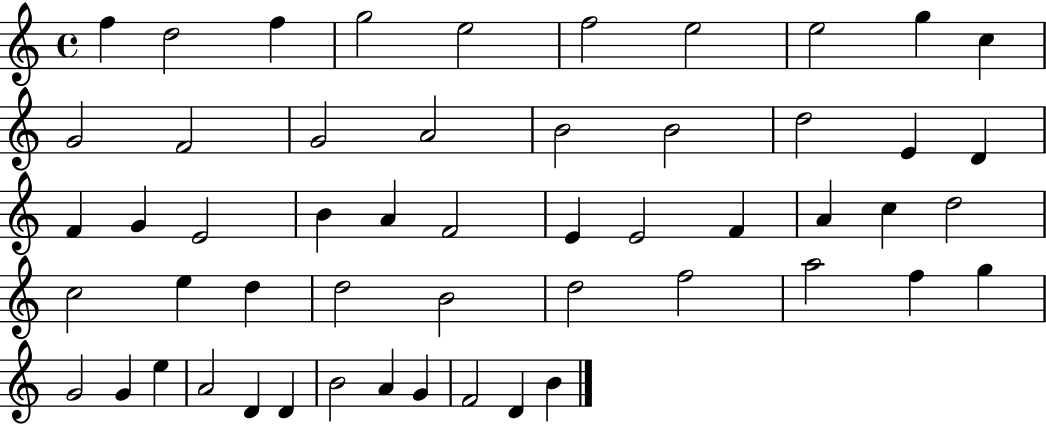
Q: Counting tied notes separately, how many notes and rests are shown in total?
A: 53